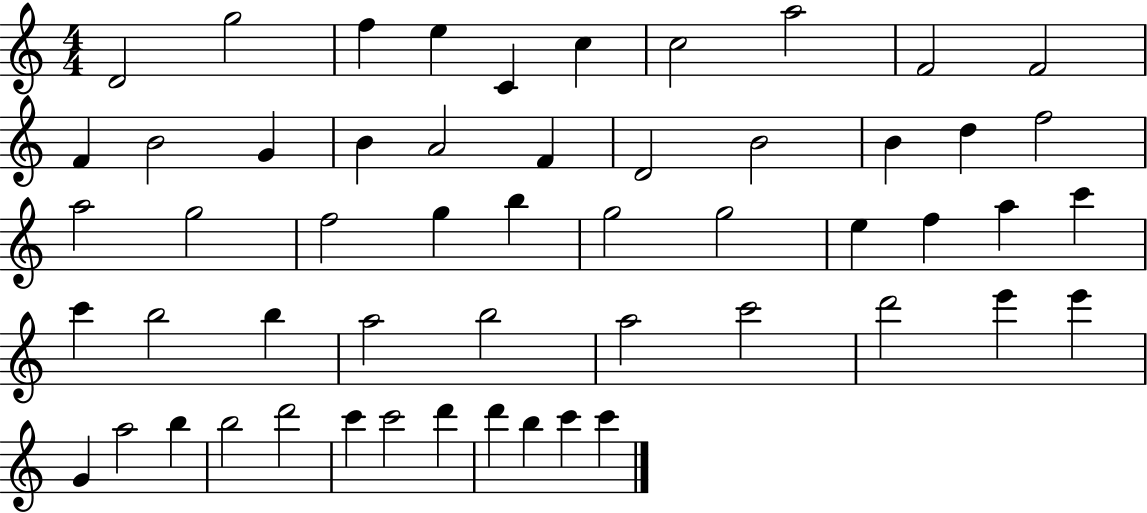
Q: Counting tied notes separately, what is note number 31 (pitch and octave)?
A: A5